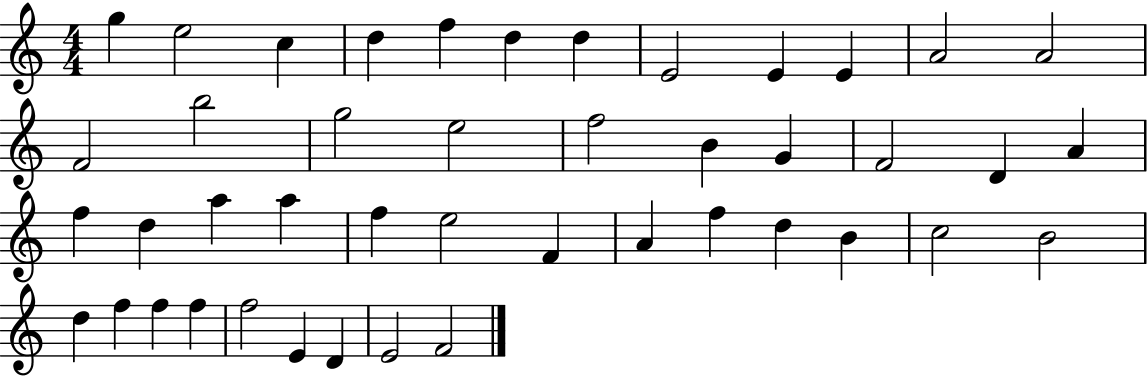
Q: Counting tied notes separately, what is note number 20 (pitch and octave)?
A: F4